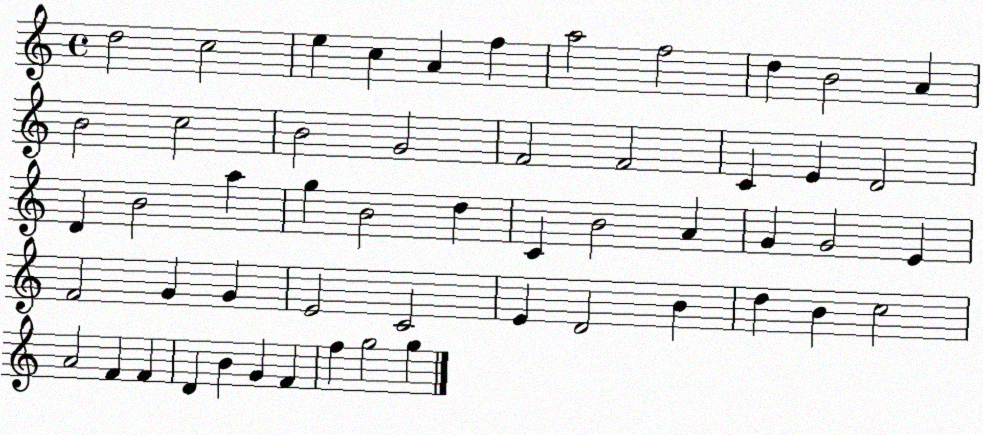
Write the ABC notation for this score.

X:1
T:
M:C
L:1/8
K:C
d4 c4 | e2 c2 A2 f2 | a4 f4 | d2 B4 A2 |
B4 c4 | B4 G4 | F4 F4 | C2 E2 D4 |
D2 B4 a2 | g2 B4 d2 | C2 B4 A2 | G2 G4 E2 |
F4 G2 G2 | E4 C4 | E2 D4 B2 | d2 B2 c4 |
A4 F2 F2 | D2 B2 G2 F2 | f2 g4 g2 |]